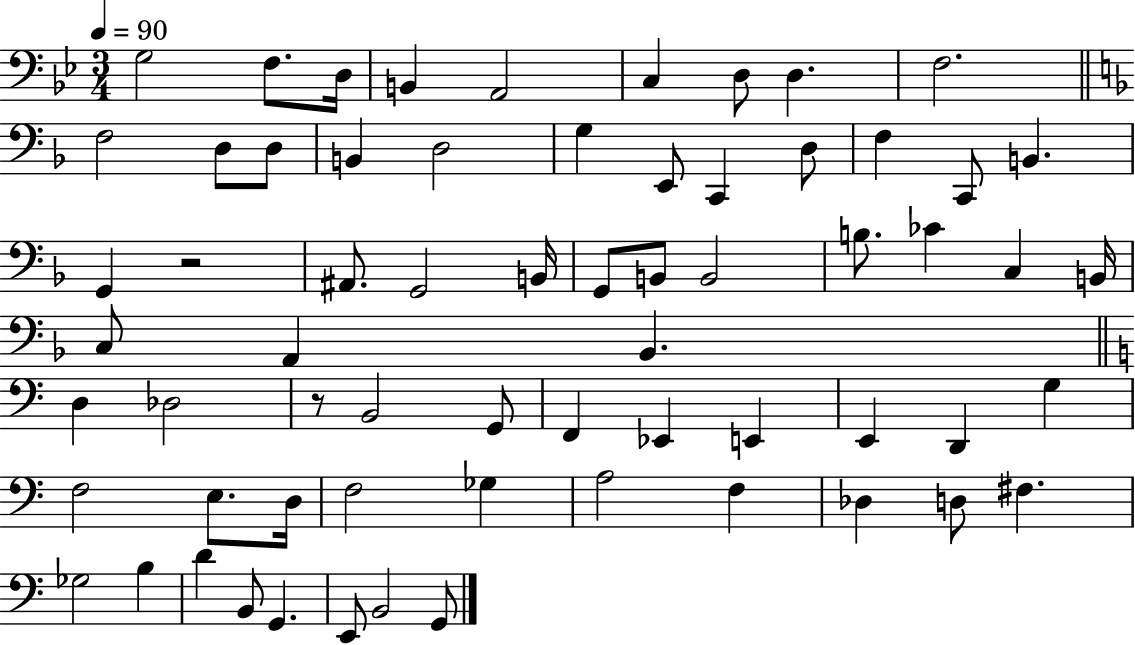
X:1
T:
M:3/4
L:1/8
Q:1/4=90
K:Bb clef=bass
G,4 F,3/2 D,/2 | =B,,2 A,,4 | C,2 D, D,3 | F,6 ||
K:Dm clef=bass
F,4 D, D, | =B,,2 D,4 | G,2 E,, C,,2 D, | F,2 C,, =B,,3 |
G,,2 z4 | ^A,,3/2 G,,4 =B,,/2 | G,, =B,, =B,,4 | =B,3/2 _C2 =C,2 =B,,/2 |
C, A,,2 B,,3 ||
K:C clef=bass
D,2 _D,4 | z B,,4 G,, | F,,2 _E,,2 =E,,2 | E,,2 D,,2 G,2 |
F,4 E,3/2 D,/2 | F,4 _G,2 | A,4 F,2 | _D,2 =D, ^F,3 |
_G,4 B,2 | D2 B,, G,,3 | E,, B,,4 G,, |]